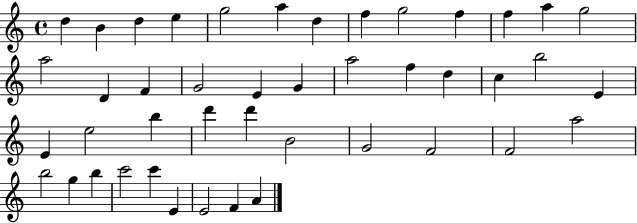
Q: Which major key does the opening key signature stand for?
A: C major